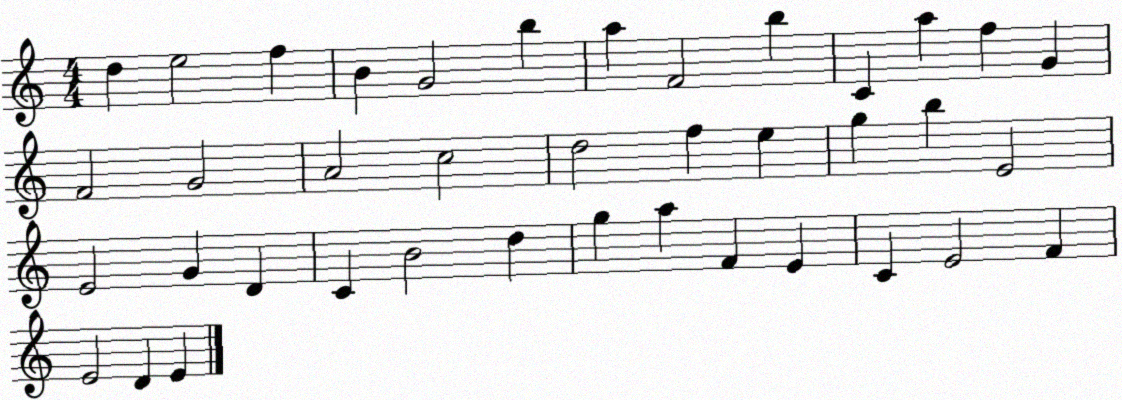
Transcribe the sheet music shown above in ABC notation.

X:1
T:
M:4/4
L:1/8
K:C
d2 e4 f2 | B2 G4 b2 | a2 F4 b2 | C2 a2 f2 G2 |
F4 G4 | A4 c4 | d4 f2 e2 | g2 b2 E4 |
E4 G2 D2 | C2 B4 d2 | g2 a2 F2 E2 | C2 E4 F2 |
E4 D2 E2 |]